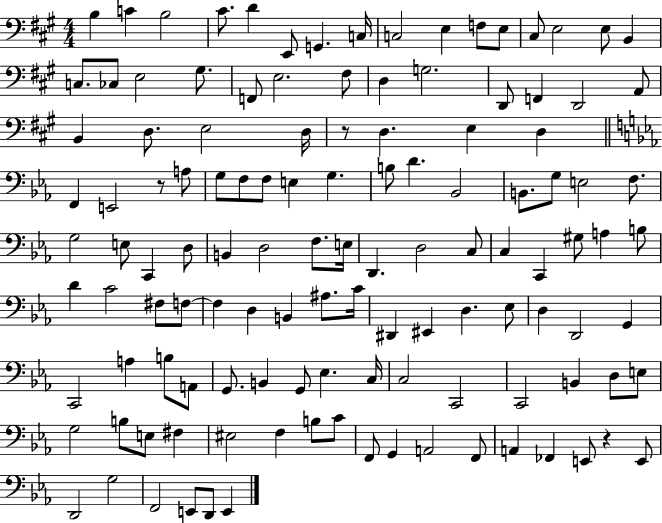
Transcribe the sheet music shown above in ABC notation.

X:1
T:
M:4/4
L:1/8
K:A clef=bass
B,2 =C2 B,4 | C3/2 D2 E,, =G,,3 =C,/2 | =C,4 E,2 =F, E, | C, E,4 E, B,,2 |
=C,3/2 _C, E,4 G,3/2 | =F,, E,6 ^F, | D,2 =G,6 | D,, =F,,2 D,,4 A,, |
B,,2 D,3/2 E,4 D,/2 | z D,3 E,2 D,2 ||
K:Eb clef=bass
F,,2 =E,,4 z =A, | G, F, F, =E,2 G,3 | =B, D3 _B,,4 | =B,,3/2 G, =E,4 F,3/2 |
G,4 =E, C,,2 D, | =B,,2 D,4 F,3/2 =E,/2 | D,,3 D,4 C, | C,2 C,,2 ^G, =A,2 =B, |
D2 C4 ^F, =F,- | F,2 D,2 =B,,2 ^A,3/2 C/2 | ^D,,2 ^E,,2 =D,3 _E, | D,2 D,,4 G,,2 |
C,,4 =A,2 =B, =A,, | G,,3/2 =B,,2 G,, E,3 C,/2 | C,4 C,,4 | C,,4 =B,,2 D, =E, |
G,4 =B, =E, ^F,2 | ^E,4 F,2 =B, C | F,, G,,2 =A,,4 F,, | =A,,2 _F,,2 =E,, z2 =E,, |
D,,4 G,4 | F,,4 =E,, D,, =E,,2 |]